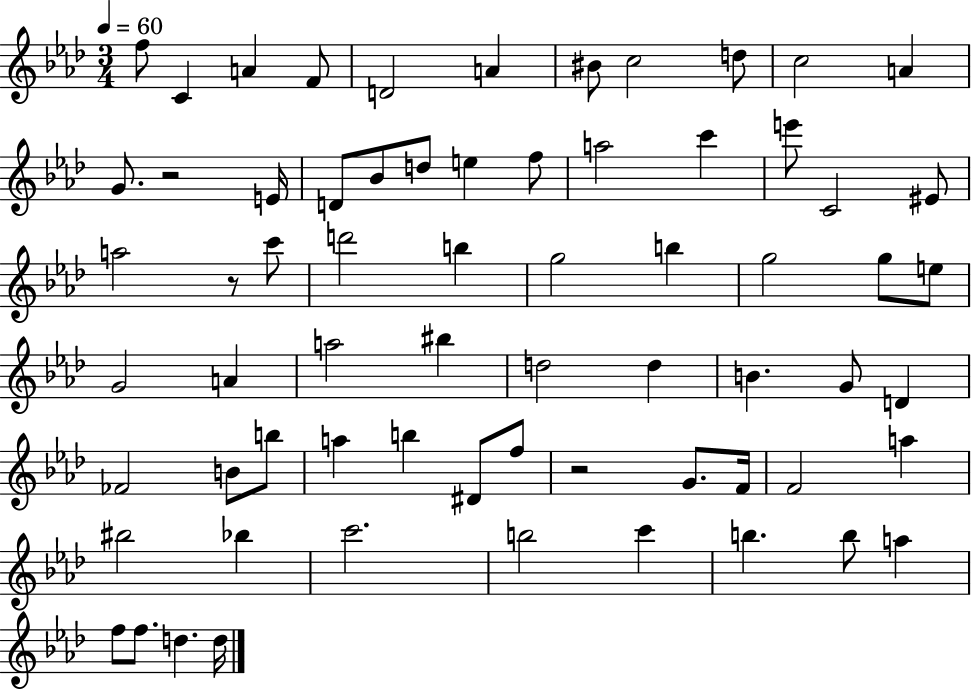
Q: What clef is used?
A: treble